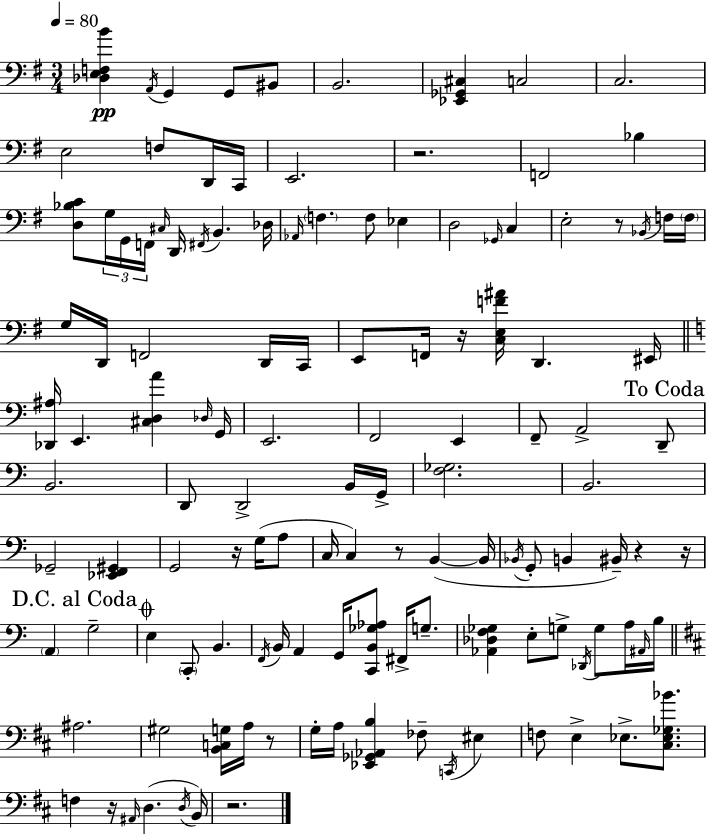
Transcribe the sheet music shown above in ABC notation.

X:1
T:
M:3/4
L:1/8
Q:1/4=80
K:G clef=bass
!pp![_D,E,=F,B]2 {/A,,/2} G,,2 G,, ^B,, | B,,6 | [_E,,_G,,^C,]2 =C,4 | C,6 |
E,4 =F, D,,/2 C,,/2 | E,,6 | z6 | =F,,4 _B,2 |
[D,_B,C] (3G,/2 G,,/2 =F,,/2 {^C,/2} D,,/2 {/^F,,/2} =B,,3 _D,/2 | {_A,,/2} =F,3 =F, _E,2 | D,4 {_G,,/2} C,2 | .E,4 z {/_B,,/2} =F,/2 =F,/2 |
G,/2 D,,/2 =F,,4 D,,/2 C,,/2 | E,, =F,,/2 z/2 [C,E,=F^A]/2 D,,3 ^E,,/2 ||
K:Am clef=bass
[_D,,^A,]/2 E,,3 [^C,=D,=A]2 {_D,/2} G,,/2 | E,,6 | F,,4 E,,2 | !tenuto!F,, !accent!A,,4 !tenuto!D,, "^To Coda"|
B,,6 | D,, !accent!D,,4 B,,/2 !accent!G,,/2 | [F,_G,]6 | B,,6 |
!tenuto!_G,,4 [_E,,F,,^G,,]2 | G,,4 z/2 (G,/2 A, | C,/2 C,2) z (B,,2- B,,/2 | {/_B,,/2} .G,, =B,,2 !tenuto!^B,,/2) z2 z/2 |
A,,2 !tenuto!G,4 "^D.C. al Coda"| !coda!E,2 .C,, B,,3 | {/F,,/2} B,,/2 A,,2 G,,/2 [C,,B,,_G,_A,] !accent!^F,,/2 !tenuto!=G,3/2 | [_A,,_D,F,_G,]2 .E, !accent!=G, {/_D,,/2} =G, =A,/2 {^A,,/2} B,/2 ||
K:D clef=bass
^A,6 | ^G,4 [B,,=C,=G,]/2 A,/2 z | .G,/2 A,/2 [_E,,_G,,_A,,B,]2 !tenuto!_F, {/=C,,/2} ^E,2 | =F, !accent!E,2 !accent!_E,3/2 [C,_E,_G,_B]3/2 |
=F,2 z/2 {^A,,/2} (D,3 {/D,/2} B,,/2) | z6 |]